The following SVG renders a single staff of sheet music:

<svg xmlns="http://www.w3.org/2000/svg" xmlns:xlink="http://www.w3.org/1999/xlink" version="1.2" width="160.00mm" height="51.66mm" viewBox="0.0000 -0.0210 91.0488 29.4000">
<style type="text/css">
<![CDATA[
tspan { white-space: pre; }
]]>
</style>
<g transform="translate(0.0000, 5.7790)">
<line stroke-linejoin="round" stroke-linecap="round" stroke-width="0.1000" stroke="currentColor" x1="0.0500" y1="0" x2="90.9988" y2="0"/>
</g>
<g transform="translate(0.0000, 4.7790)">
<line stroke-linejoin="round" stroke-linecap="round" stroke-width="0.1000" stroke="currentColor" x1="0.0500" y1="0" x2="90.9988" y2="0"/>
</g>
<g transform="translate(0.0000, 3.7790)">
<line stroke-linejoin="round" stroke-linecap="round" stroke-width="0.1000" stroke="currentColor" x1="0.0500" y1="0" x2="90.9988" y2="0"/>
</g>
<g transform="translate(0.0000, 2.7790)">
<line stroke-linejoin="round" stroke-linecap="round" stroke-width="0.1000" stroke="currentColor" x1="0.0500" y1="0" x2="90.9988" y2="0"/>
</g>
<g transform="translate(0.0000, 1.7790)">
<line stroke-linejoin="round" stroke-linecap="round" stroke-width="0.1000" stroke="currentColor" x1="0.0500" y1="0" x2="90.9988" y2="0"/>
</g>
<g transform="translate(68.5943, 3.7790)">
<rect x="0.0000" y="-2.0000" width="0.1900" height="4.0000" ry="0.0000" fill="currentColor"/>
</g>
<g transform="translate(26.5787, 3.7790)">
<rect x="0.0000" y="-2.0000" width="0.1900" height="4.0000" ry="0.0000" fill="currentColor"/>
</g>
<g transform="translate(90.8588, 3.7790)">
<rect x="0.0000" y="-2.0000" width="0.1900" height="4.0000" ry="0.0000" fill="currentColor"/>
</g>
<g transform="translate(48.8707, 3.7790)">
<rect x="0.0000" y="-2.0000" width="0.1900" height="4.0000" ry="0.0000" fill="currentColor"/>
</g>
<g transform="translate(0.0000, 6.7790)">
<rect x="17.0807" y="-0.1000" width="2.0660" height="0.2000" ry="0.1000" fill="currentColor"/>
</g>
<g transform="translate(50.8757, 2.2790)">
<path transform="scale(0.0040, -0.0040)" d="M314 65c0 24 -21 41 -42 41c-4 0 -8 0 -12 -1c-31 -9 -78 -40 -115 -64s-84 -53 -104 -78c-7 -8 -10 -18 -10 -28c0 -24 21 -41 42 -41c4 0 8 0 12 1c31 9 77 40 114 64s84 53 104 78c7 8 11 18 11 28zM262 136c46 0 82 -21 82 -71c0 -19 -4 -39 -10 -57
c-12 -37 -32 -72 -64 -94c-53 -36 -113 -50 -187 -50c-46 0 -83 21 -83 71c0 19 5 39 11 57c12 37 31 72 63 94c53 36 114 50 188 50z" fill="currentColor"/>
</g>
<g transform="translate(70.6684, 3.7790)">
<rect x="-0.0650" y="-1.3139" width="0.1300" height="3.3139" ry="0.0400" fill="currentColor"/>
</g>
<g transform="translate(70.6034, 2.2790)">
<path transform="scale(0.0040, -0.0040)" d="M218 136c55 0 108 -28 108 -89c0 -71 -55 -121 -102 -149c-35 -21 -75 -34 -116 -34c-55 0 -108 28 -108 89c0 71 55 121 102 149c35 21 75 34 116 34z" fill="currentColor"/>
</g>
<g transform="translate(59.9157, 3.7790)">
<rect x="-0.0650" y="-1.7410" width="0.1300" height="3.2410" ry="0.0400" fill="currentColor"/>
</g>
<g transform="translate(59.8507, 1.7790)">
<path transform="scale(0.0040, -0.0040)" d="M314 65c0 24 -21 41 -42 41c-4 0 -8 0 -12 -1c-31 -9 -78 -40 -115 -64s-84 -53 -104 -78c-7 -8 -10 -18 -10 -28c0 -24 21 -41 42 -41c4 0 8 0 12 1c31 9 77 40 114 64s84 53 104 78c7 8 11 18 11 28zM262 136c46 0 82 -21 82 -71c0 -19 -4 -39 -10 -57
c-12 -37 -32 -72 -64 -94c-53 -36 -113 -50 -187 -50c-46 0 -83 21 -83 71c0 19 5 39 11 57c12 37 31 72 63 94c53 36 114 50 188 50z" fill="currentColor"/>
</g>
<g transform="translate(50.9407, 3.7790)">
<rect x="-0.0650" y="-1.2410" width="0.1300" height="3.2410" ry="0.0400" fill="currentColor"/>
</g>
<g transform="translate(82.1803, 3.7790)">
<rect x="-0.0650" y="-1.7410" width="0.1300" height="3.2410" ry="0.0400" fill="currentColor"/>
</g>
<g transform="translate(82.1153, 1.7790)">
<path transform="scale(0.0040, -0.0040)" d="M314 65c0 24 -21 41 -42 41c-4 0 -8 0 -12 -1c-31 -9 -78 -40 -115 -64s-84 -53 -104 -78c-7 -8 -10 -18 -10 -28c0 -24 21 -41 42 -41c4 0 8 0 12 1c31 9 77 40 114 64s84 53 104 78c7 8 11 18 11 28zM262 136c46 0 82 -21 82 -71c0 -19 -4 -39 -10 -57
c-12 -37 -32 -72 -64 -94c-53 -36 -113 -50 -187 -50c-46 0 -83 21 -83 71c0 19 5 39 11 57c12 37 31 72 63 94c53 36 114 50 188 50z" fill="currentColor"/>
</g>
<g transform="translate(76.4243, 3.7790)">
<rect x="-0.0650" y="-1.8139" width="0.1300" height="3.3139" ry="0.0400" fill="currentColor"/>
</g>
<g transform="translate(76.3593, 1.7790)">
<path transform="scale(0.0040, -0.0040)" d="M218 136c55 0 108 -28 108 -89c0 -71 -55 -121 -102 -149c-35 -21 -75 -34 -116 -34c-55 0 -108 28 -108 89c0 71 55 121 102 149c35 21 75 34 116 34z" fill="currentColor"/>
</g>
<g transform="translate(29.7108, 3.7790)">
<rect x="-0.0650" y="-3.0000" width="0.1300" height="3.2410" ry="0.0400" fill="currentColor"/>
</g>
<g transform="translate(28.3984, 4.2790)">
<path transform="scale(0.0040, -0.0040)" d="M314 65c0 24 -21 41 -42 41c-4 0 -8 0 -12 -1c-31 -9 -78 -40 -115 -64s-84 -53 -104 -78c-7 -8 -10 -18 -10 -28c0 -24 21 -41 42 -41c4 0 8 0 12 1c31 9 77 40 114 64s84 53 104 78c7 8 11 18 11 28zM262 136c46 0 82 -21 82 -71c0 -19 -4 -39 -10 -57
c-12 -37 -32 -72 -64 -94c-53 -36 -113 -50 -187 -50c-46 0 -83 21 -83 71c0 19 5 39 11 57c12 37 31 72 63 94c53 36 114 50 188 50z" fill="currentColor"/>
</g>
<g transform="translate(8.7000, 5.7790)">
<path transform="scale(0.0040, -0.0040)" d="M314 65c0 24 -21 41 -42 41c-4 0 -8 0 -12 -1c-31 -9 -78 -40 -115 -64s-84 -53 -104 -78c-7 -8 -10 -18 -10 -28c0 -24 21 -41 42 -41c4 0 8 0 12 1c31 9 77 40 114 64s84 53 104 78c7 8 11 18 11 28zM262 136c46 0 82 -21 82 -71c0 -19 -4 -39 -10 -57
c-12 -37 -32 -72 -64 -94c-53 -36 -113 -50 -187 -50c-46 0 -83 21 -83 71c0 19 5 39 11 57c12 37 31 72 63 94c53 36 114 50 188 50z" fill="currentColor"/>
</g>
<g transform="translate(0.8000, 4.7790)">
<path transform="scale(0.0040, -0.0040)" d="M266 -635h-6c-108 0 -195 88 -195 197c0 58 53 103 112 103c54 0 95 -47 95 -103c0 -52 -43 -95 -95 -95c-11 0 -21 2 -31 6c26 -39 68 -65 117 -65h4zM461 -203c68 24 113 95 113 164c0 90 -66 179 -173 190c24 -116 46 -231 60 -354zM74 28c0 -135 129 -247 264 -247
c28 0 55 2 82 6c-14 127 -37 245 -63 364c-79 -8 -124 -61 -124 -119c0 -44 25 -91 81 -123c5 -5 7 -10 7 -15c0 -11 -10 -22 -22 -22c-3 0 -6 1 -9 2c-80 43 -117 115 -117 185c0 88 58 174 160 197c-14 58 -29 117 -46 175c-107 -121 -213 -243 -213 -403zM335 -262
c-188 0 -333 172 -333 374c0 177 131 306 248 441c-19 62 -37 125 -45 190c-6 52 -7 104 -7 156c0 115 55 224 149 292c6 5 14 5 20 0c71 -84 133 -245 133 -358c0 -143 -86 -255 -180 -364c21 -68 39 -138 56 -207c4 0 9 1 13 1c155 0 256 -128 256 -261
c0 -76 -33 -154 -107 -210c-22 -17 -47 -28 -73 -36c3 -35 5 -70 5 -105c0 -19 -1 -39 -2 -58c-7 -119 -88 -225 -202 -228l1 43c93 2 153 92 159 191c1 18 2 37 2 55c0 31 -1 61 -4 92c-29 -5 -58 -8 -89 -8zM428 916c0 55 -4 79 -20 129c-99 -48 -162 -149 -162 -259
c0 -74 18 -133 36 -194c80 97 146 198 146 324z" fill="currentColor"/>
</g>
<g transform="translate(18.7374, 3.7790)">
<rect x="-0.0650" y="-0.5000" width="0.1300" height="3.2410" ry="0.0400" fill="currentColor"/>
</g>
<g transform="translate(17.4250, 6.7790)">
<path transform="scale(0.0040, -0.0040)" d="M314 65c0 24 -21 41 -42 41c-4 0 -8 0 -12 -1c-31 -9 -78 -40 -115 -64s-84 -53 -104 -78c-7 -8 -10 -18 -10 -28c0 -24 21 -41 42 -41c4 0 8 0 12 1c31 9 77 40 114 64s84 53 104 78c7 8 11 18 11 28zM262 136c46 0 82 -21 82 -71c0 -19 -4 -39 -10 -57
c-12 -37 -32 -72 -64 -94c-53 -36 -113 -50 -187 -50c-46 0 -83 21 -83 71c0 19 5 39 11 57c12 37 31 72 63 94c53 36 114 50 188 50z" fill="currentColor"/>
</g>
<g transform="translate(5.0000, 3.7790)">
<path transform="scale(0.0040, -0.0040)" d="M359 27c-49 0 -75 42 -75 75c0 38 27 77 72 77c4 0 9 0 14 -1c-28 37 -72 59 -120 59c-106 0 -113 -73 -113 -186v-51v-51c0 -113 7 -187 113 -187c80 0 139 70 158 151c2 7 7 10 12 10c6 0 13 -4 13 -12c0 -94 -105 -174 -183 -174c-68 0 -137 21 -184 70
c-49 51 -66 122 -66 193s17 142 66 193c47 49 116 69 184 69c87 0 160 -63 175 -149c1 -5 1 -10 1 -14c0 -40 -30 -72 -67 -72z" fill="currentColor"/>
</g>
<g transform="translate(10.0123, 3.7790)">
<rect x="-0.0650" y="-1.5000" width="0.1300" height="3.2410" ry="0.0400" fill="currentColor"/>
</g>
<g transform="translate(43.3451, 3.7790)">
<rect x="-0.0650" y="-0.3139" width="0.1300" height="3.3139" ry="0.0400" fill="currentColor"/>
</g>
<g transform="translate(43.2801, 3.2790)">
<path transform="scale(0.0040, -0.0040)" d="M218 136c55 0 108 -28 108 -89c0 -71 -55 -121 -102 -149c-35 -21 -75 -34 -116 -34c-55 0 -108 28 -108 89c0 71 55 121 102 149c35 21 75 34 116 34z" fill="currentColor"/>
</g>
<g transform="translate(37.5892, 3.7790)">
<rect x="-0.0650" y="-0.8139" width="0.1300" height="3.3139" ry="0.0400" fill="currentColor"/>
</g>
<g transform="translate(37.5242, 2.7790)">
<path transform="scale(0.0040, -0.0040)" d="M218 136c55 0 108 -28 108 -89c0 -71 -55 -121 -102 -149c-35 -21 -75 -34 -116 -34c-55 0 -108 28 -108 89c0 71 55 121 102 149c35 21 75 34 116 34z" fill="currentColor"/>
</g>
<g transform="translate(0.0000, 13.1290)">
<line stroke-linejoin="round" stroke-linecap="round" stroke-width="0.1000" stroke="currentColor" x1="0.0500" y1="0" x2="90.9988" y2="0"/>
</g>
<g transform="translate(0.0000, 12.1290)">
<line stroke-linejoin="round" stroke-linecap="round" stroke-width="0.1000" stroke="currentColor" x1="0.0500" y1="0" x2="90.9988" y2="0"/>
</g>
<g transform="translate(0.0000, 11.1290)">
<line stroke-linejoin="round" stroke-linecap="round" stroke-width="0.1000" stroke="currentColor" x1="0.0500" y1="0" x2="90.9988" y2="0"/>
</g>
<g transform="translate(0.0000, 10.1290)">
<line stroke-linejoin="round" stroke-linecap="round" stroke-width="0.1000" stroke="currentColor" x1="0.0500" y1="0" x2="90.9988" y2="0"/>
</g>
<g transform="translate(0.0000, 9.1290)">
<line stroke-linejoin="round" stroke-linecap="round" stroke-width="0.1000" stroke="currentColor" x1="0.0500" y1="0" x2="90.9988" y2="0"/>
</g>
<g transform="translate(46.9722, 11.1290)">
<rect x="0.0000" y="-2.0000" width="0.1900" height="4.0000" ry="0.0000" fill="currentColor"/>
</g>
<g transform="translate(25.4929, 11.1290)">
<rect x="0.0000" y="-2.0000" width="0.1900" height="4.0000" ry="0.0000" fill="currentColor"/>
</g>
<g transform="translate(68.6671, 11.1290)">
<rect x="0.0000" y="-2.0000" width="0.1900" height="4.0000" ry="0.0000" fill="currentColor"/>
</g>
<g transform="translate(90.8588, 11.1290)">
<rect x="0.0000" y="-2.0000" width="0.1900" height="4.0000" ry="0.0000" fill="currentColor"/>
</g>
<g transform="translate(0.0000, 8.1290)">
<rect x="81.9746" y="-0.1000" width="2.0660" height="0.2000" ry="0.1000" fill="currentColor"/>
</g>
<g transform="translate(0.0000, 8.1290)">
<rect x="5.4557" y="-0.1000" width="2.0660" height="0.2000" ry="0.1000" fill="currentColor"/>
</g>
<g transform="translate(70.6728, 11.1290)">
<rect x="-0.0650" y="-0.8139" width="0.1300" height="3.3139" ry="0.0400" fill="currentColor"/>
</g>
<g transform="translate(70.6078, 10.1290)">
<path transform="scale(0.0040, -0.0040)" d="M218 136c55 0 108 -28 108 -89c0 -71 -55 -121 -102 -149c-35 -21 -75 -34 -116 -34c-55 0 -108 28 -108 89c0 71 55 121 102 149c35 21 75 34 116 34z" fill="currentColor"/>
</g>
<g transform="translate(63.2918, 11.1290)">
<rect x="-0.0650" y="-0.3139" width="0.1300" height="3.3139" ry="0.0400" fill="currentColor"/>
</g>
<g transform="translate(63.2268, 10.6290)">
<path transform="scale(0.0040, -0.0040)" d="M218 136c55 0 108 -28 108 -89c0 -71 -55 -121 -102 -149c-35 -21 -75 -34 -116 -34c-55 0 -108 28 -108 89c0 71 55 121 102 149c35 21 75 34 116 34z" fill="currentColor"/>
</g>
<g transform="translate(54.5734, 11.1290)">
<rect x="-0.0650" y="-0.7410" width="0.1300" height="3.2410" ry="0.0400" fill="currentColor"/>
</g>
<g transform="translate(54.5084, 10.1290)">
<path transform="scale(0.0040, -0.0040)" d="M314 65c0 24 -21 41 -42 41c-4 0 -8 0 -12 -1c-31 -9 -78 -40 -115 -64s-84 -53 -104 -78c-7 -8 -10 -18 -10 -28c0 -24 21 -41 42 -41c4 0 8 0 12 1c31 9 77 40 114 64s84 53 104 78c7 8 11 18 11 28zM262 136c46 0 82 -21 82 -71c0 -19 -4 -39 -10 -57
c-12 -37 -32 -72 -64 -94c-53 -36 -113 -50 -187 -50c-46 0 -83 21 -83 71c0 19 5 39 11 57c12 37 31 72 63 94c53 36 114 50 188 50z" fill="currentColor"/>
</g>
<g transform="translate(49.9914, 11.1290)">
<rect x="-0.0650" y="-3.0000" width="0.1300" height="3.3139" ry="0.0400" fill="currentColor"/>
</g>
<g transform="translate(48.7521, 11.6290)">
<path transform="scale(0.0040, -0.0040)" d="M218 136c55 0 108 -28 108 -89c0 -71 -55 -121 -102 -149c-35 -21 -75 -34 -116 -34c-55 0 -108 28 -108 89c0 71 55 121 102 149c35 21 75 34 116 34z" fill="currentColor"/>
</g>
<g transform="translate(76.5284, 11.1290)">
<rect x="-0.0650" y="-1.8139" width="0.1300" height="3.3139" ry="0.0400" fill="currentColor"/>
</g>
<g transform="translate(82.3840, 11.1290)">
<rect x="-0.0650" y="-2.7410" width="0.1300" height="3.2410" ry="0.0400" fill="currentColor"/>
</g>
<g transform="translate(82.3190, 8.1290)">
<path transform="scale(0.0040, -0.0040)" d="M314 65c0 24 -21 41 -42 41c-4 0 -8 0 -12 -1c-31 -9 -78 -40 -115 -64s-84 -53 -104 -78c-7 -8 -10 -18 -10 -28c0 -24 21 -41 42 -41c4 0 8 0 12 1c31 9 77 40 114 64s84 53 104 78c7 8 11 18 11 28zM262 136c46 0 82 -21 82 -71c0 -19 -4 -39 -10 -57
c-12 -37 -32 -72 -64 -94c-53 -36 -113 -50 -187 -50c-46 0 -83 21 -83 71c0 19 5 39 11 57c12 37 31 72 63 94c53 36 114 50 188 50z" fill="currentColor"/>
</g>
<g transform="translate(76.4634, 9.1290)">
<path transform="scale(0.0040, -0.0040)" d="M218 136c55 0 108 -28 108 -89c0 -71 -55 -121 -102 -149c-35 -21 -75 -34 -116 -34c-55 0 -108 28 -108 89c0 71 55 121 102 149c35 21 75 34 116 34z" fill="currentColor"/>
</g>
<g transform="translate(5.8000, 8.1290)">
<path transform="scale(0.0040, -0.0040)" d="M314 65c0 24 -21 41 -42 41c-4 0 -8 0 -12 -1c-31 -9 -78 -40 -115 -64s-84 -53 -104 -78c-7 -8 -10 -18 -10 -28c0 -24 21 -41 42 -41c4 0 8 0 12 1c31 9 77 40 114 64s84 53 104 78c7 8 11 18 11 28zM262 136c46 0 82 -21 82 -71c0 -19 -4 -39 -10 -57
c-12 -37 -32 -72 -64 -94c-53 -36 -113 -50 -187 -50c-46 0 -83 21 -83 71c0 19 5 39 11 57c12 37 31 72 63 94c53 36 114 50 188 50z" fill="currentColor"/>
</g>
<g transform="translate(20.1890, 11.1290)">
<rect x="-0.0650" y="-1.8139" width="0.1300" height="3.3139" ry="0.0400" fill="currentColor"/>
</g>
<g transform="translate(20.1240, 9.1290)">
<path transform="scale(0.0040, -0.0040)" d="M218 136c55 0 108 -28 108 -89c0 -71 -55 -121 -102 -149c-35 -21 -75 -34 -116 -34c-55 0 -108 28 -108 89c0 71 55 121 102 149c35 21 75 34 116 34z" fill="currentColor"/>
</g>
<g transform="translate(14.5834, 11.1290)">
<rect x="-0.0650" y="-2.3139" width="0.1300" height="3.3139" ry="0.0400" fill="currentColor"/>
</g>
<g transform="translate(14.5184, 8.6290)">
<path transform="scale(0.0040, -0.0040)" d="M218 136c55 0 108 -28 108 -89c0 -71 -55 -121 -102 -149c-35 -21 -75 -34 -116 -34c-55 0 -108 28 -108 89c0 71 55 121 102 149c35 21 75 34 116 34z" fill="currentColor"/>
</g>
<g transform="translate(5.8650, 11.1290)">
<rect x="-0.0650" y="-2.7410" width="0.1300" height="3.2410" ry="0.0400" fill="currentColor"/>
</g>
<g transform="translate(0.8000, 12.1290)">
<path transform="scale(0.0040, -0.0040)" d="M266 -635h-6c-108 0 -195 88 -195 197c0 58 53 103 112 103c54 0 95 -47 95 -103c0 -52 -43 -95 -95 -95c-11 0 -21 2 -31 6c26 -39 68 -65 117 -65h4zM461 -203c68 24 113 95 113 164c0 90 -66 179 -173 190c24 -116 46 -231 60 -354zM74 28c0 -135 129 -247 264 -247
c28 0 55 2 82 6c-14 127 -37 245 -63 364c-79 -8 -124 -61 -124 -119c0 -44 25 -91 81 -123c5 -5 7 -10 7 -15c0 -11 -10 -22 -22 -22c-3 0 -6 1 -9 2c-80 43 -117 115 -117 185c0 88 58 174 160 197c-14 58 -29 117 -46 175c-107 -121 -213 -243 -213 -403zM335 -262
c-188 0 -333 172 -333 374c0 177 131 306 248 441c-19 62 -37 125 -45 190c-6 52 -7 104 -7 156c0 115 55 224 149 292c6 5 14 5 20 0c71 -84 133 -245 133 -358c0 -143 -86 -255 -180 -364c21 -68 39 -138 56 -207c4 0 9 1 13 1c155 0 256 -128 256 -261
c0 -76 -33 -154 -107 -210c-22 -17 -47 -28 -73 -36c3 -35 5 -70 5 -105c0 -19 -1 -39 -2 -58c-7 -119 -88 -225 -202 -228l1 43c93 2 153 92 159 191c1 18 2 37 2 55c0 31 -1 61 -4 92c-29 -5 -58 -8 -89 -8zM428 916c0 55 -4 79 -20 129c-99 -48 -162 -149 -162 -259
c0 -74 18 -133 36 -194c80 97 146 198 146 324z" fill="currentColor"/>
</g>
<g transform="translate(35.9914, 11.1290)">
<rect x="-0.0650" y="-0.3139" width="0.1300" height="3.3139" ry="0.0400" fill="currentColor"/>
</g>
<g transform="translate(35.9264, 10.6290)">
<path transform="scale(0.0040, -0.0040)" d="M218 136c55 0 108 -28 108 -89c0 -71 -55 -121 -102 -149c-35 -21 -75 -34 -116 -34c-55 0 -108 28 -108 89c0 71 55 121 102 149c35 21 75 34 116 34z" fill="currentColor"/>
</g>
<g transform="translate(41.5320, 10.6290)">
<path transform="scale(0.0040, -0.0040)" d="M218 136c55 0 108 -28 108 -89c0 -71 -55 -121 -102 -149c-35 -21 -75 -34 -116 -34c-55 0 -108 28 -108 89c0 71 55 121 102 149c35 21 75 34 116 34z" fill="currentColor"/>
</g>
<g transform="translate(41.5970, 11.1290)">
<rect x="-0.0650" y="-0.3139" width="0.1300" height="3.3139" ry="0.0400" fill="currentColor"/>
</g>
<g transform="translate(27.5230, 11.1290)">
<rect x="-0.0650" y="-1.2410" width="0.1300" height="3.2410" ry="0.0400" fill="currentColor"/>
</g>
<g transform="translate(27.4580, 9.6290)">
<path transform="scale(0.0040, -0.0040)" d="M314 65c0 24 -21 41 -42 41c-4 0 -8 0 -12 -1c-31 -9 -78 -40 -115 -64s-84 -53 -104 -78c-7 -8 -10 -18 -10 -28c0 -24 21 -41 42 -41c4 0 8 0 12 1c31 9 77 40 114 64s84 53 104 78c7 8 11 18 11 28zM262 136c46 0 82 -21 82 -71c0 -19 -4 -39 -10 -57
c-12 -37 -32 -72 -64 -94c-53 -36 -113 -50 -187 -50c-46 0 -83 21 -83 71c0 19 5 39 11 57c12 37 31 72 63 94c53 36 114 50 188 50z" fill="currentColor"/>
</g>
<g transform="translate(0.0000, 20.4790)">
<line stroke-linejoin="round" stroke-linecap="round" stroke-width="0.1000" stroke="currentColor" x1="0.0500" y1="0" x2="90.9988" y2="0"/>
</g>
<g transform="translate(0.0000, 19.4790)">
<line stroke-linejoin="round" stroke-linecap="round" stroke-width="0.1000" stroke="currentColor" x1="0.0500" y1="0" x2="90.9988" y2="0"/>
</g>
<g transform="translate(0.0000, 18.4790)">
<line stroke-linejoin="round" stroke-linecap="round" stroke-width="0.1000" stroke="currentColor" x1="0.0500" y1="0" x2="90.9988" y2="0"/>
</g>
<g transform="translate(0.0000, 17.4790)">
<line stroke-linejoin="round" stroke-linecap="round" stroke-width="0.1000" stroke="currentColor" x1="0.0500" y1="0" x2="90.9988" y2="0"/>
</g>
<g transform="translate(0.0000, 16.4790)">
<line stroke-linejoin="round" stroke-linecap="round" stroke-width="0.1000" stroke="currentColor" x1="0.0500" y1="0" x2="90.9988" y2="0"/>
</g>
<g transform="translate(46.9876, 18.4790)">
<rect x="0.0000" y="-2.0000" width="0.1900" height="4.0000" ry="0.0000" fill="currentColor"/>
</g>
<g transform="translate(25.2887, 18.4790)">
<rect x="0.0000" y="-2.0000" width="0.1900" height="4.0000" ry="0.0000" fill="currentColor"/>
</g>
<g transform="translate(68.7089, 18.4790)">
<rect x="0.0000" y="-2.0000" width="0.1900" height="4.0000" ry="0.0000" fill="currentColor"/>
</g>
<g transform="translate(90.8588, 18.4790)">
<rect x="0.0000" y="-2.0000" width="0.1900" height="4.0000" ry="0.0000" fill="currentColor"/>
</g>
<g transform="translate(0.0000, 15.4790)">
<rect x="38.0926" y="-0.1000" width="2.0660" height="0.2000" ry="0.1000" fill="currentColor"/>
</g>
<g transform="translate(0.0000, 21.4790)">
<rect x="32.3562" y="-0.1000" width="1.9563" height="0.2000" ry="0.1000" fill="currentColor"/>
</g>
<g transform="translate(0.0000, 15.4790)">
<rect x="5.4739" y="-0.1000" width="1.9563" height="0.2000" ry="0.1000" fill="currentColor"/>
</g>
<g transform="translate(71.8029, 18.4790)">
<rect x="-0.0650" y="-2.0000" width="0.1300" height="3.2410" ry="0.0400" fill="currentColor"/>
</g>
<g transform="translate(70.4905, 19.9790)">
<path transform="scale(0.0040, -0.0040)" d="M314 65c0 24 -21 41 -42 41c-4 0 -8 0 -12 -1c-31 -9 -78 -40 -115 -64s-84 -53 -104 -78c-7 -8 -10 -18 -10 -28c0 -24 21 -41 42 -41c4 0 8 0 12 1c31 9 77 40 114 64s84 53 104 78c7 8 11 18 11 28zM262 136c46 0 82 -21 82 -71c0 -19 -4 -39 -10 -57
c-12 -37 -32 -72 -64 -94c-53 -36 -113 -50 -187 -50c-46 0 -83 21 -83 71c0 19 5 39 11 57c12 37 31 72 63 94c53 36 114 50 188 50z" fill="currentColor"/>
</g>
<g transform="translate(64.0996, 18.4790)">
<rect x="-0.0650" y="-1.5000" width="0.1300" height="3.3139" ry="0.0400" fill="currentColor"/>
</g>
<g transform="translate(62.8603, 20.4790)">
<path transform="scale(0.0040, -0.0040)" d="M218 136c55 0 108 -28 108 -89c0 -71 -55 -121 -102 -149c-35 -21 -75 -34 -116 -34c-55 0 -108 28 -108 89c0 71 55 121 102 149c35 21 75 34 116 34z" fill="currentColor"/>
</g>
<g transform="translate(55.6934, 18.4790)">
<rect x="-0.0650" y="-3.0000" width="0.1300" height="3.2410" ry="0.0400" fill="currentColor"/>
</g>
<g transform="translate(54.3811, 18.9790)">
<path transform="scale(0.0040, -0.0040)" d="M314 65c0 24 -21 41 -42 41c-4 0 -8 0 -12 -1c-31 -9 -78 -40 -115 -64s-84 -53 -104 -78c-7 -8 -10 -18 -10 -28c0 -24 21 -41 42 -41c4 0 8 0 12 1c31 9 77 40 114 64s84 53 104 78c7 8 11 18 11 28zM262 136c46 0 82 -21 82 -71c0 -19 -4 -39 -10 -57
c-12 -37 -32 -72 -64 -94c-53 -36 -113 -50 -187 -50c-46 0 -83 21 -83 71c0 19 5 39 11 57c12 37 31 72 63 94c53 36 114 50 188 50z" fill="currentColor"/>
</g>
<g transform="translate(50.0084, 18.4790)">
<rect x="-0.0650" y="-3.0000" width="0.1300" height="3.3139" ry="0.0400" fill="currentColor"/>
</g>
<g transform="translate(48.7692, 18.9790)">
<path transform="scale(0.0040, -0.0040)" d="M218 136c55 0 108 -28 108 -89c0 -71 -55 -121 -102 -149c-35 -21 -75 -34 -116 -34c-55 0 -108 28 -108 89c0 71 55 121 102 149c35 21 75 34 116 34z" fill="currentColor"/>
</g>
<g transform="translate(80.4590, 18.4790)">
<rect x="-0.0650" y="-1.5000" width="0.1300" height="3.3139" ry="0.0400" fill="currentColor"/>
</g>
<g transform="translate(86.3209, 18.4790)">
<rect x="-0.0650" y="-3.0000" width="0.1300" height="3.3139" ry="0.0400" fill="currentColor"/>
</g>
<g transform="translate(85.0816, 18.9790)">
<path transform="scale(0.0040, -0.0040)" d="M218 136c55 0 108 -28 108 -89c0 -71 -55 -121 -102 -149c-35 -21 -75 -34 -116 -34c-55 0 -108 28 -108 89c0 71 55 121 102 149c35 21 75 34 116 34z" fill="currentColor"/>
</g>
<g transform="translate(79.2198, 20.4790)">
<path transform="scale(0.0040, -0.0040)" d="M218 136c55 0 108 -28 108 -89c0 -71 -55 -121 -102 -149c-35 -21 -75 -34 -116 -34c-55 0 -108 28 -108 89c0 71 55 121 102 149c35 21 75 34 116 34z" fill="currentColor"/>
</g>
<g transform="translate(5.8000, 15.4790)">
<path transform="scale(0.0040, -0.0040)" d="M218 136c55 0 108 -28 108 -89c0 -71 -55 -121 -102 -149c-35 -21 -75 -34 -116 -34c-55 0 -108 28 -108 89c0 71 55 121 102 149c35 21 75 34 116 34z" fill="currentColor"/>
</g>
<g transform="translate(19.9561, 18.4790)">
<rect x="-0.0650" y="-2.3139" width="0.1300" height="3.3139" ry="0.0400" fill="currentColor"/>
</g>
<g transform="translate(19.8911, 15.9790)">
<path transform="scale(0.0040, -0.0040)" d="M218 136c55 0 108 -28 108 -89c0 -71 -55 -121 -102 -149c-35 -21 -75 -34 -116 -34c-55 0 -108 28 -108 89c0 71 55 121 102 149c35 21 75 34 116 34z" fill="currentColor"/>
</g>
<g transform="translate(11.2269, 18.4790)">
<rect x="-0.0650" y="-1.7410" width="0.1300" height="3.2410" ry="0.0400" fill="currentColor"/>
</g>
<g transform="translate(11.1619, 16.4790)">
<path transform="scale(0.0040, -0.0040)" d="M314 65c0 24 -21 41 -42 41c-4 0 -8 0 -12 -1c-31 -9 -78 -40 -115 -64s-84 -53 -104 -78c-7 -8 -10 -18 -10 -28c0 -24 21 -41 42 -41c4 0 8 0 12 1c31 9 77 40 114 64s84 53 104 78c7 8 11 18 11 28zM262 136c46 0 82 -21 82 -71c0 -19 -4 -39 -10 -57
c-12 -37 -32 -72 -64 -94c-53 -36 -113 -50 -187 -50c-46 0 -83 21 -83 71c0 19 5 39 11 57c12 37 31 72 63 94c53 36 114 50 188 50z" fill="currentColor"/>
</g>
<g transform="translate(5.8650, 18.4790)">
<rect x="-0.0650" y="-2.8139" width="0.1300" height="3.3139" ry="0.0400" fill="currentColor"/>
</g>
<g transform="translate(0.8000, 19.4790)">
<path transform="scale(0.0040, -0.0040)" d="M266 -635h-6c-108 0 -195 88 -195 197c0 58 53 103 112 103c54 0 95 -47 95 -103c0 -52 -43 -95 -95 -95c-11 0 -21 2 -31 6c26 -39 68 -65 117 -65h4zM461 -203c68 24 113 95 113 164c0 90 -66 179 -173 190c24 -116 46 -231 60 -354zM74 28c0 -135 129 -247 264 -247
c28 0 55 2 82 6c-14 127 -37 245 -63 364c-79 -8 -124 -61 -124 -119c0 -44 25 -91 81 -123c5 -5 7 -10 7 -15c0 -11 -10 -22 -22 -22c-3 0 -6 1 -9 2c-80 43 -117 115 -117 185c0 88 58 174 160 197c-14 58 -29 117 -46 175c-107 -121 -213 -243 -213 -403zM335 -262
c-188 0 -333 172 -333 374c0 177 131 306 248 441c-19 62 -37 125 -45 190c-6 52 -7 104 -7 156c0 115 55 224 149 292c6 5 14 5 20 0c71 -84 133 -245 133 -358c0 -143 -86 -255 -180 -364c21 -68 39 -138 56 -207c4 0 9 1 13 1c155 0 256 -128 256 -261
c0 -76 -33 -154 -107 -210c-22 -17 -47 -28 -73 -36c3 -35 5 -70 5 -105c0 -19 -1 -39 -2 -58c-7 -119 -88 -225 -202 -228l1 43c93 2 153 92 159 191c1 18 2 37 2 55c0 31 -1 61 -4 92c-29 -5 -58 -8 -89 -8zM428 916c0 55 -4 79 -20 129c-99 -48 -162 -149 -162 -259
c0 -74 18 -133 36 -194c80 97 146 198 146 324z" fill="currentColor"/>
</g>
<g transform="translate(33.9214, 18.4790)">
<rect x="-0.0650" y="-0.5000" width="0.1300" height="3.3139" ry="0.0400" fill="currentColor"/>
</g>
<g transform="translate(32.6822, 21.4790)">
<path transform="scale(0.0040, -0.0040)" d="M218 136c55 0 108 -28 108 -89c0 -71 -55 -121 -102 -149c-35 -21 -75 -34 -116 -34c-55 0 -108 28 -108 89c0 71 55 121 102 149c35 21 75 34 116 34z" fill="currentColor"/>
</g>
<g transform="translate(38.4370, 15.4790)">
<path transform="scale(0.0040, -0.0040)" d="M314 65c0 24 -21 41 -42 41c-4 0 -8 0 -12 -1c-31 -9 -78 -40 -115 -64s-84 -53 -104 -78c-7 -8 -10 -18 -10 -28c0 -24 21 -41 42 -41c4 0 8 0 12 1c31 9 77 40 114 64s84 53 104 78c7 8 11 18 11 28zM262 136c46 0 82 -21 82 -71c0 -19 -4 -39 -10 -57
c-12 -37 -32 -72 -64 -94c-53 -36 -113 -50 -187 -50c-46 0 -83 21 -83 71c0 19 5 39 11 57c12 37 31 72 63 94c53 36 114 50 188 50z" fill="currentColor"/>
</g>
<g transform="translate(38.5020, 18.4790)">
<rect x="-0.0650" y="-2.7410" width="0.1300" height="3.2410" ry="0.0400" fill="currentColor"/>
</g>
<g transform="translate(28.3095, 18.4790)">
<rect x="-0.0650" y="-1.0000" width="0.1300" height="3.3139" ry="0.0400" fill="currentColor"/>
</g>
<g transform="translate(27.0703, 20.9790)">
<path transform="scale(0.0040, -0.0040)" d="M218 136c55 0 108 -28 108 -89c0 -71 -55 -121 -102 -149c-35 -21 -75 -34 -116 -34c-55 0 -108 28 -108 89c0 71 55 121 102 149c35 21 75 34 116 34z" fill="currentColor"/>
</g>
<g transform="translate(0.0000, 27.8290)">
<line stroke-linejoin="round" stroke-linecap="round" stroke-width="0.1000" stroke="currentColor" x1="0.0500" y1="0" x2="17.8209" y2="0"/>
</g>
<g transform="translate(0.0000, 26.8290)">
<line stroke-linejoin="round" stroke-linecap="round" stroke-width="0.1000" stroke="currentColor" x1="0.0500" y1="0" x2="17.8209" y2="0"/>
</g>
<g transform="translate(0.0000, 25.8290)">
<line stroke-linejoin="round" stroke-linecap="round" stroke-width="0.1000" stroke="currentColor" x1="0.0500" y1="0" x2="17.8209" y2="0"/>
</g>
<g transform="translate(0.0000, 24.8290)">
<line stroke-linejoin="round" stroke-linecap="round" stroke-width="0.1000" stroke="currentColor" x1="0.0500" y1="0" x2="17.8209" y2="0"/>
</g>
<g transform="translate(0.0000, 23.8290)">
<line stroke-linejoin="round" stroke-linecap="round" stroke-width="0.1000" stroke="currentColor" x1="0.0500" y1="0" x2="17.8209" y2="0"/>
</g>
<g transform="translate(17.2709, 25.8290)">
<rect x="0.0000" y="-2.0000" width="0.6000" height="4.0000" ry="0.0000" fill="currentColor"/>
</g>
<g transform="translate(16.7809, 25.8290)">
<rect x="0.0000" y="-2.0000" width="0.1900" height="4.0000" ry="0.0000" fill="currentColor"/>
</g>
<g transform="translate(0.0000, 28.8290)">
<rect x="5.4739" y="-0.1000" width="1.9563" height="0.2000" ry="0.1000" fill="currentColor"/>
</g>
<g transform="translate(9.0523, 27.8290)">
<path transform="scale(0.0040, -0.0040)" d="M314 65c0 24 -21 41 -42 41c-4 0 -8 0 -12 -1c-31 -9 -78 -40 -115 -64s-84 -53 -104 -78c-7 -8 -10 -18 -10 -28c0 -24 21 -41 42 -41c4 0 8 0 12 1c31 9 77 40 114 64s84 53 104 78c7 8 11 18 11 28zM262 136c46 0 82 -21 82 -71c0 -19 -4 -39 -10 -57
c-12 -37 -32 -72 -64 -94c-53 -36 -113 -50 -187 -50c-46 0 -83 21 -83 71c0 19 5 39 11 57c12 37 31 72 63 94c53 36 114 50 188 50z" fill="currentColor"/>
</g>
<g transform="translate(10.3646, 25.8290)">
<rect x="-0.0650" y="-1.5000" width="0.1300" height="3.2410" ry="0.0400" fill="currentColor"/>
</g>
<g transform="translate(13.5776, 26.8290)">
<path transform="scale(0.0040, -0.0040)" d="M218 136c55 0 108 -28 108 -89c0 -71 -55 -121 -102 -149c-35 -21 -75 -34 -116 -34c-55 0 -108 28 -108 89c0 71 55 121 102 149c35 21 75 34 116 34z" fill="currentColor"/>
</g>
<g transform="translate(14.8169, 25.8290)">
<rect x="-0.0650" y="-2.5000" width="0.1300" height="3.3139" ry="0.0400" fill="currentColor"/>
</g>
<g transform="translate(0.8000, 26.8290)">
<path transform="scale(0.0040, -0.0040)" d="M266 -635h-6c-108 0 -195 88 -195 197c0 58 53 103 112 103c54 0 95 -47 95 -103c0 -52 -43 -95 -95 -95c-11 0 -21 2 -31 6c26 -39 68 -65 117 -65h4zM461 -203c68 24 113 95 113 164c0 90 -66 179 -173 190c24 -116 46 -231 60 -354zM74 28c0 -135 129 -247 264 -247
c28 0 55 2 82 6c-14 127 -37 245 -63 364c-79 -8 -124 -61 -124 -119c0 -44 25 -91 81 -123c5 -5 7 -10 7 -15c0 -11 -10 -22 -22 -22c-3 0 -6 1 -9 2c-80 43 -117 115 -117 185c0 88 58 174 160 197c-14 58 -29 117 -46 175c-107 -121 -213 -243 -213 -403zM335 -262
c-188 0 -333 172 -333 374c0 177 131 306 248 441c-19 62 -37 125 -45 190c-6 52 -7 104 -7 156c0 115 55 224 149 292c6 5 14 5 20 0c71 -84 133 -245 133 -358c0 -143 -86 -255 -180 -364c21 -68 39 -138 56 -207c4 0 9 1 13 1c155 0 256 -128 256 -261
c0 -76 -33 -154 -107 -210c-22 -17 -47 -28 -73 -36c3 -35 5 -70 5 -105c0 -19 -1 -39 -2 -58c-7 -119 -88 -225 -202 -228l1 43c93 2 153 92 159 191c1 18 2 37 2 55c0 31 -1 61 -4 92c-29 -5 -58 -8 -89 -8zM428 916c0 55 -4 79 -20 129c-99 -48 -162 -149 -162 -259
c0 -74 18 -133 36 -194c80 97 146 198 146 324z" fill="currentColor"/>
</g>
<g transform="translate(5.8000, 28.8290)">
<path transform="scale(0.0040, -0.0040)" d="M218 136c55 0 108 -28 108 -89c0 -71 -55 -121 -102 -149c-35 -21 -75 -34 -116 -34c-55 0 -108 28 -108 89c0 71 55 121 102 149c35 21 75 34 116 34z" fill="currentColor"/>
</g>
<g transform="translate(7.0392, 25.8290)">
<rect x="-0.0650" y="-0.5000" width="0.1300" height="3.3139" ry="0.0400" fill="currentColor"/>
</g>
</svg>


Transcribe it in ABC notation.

X:1
T:
M:C
L:1/8
K:C
E4 C4 | A4 d2 c2 | e4 f4 | e2 f2 f4 |
a4 g2 f2 | e4 c2 c2 | A2 d4 c2 | d2 f2 a4 |
a2 f4 g2 | D2 C2 a4 | A2 A4 E2 | F4 E2 A2 |
C2 E4 G2 |]